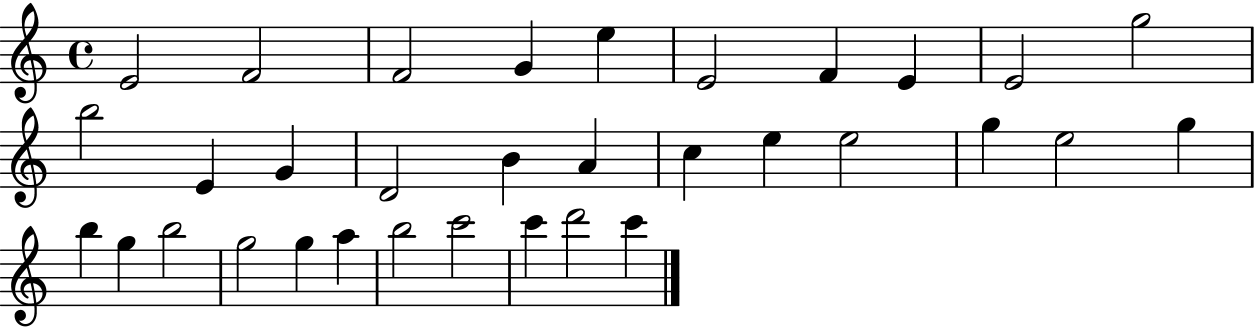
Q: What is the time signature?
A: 4/4